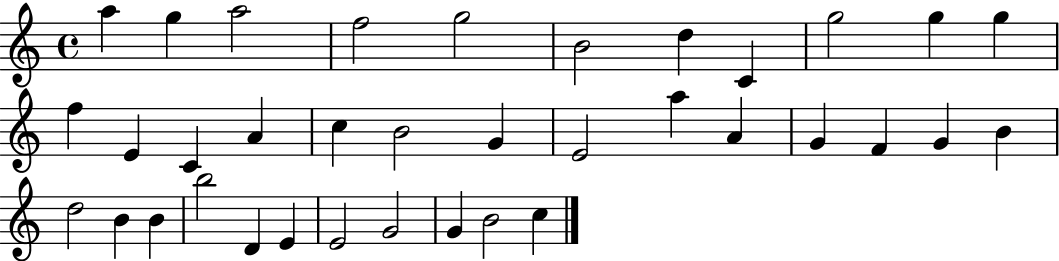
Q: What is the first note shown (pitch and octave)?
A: A5